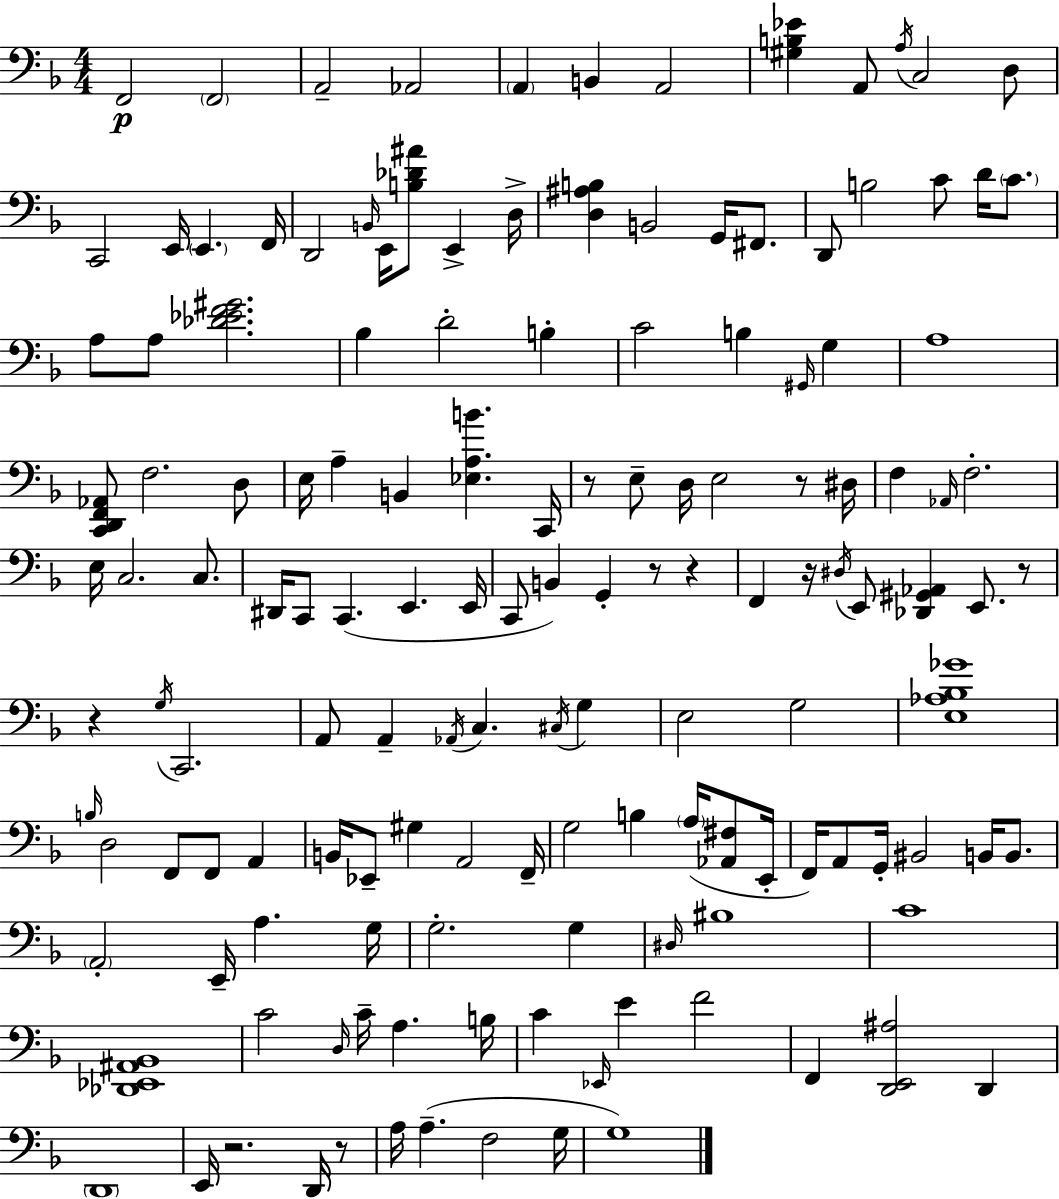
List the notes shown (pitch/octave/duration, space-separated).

F2/h F2/h A2/h Ab2/h A2/q B2/q A2/h [G#3,B3,Eb4]/q A2/e {A3/s} C3/h D3/e C2/h E2/s E2/q. F2/s D2/h {B2/s} E2/s [B3,Db4,A#4]/e E2/q D3/s [D3,A#3,B3]/q B2/h G2/s F#2/e. D2/e B3/h C4/e D4/s C4/e. A3/e A3/e [Db4,Eb4,F4,G#4]/h. Bb3/q D4/h B3/q C4/h B3/q {G#2/s} G3/q A3/w [C2,D2,F2,Ab2]/e F3/h. D3/e E3/s A3/q B2/q [Eb3,A3,B4]/q. C2/s R/e E3/e D3/s E3/h R/e D#3/s F3/q {Ab2/s} F3/h. E3/s C3/h. C3/e. D#2/s C2/e C2/q. E2/q. E2/s C2/e B2/q G2/q R/e R/q F2/q R/s {D#3/s} E2/e [Db2,G#2,Ab2]/q E2/e. R/e R/q {G3/s} C2/h. A2/e A2/q {Ab2/s} C3/q. {C#3/s} G3/q E3/h G3/h [E3,Ab3,Bb3,Gb4]/w {B3/s} D3/h F2/e F2/e A2/q B2/s Eb2/e G#3/q A2/h F2/s G3/h B3/q A3/s [Ab2,F#3]/e E2/s F2/s A2/e G2/s B#2/h B2/s B2/e. A2/h E2/s A3/q. G3/s G3/h. G3/q {D#3/s} B#3/w C4/w [Db2,Eb2,A#2,Bb2]/w C4/h {D3/s} C4/s A3/q. B3/s C4/q {Eb2/s} E4/q F4/h F2/q [D2,E2,A#3]/h D2/q D2/w E2/s R/h. D2/s R/e A3/s A3/q. F3/h G3/s G3/w